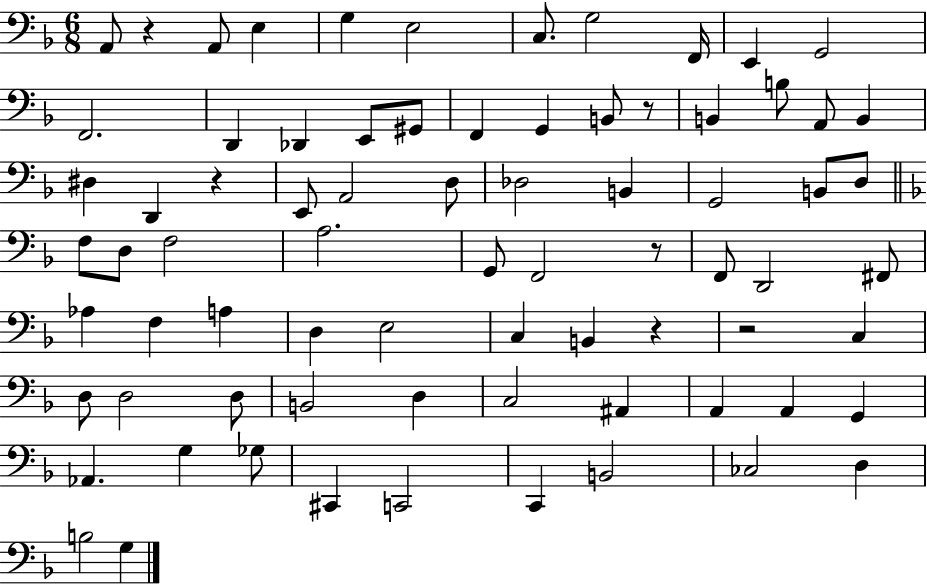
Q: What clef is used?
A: bass